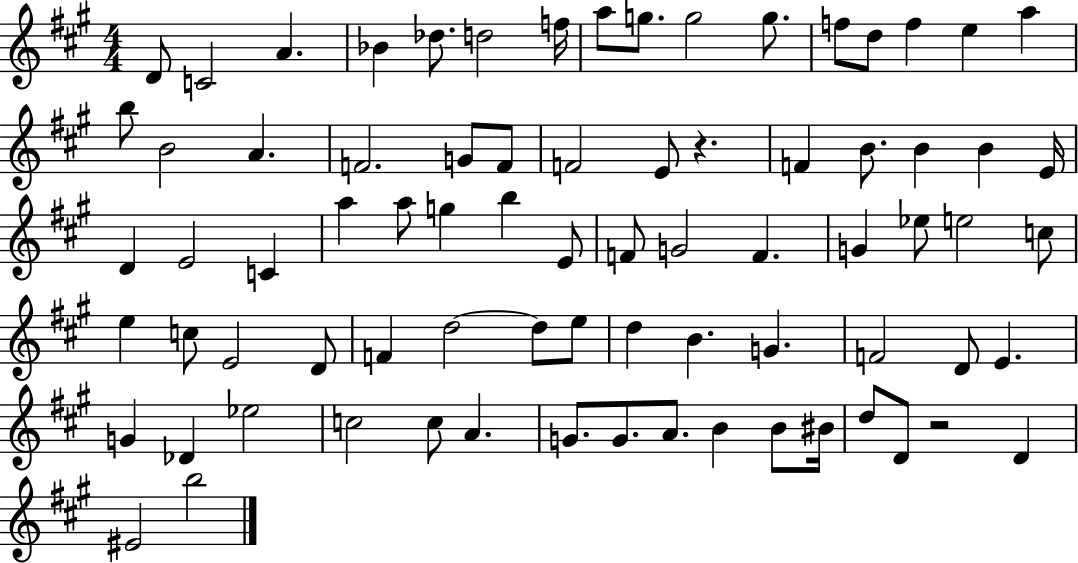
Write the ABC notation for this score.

X:1
T:
M:4/4
L:1/8
K:A
D =C4 A3 | _B2 _d3/2 =d4 =f/2 | a =g3/2 =g4 =g3/2 | =f d =f2 e2 a2 |
b B4 A3 | =F6 =G =F | =F4 E z3 | =F2 B3/2 B2 B2 E/2 |
D2 E4 =C2 | a2 a =g2 b2 E | =F =G4 =F3 | =G2 _e =e4 =c |
e2 =c E4 D | =F2 d4- d e | d2 B3 =G3 | =F4 D E3 |
=G2 _D2 _e4 | =c4 =c A3 | =G3/2 =G3/2 A3/2 B2 B ^B/2 | d D z4 D2 |
^E4 b4 |]